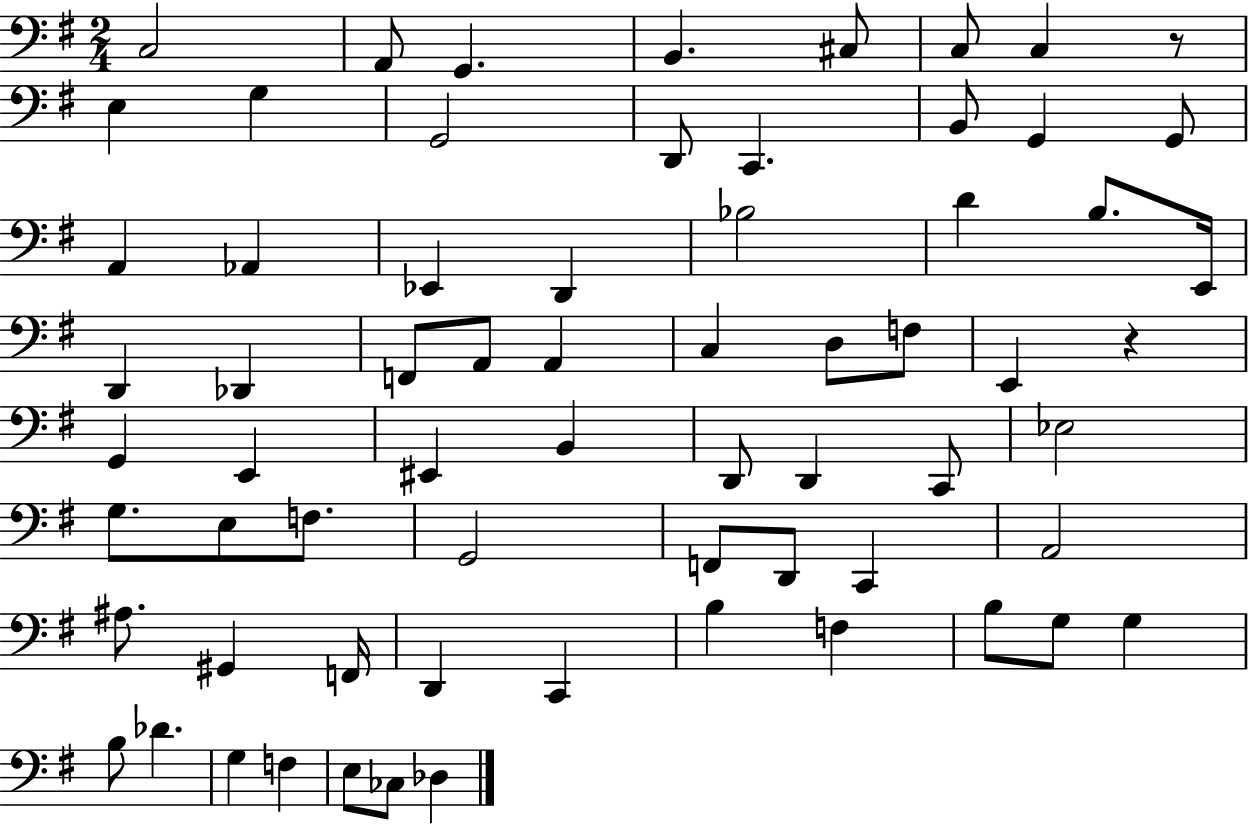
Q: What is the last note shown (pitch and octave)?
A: Db3